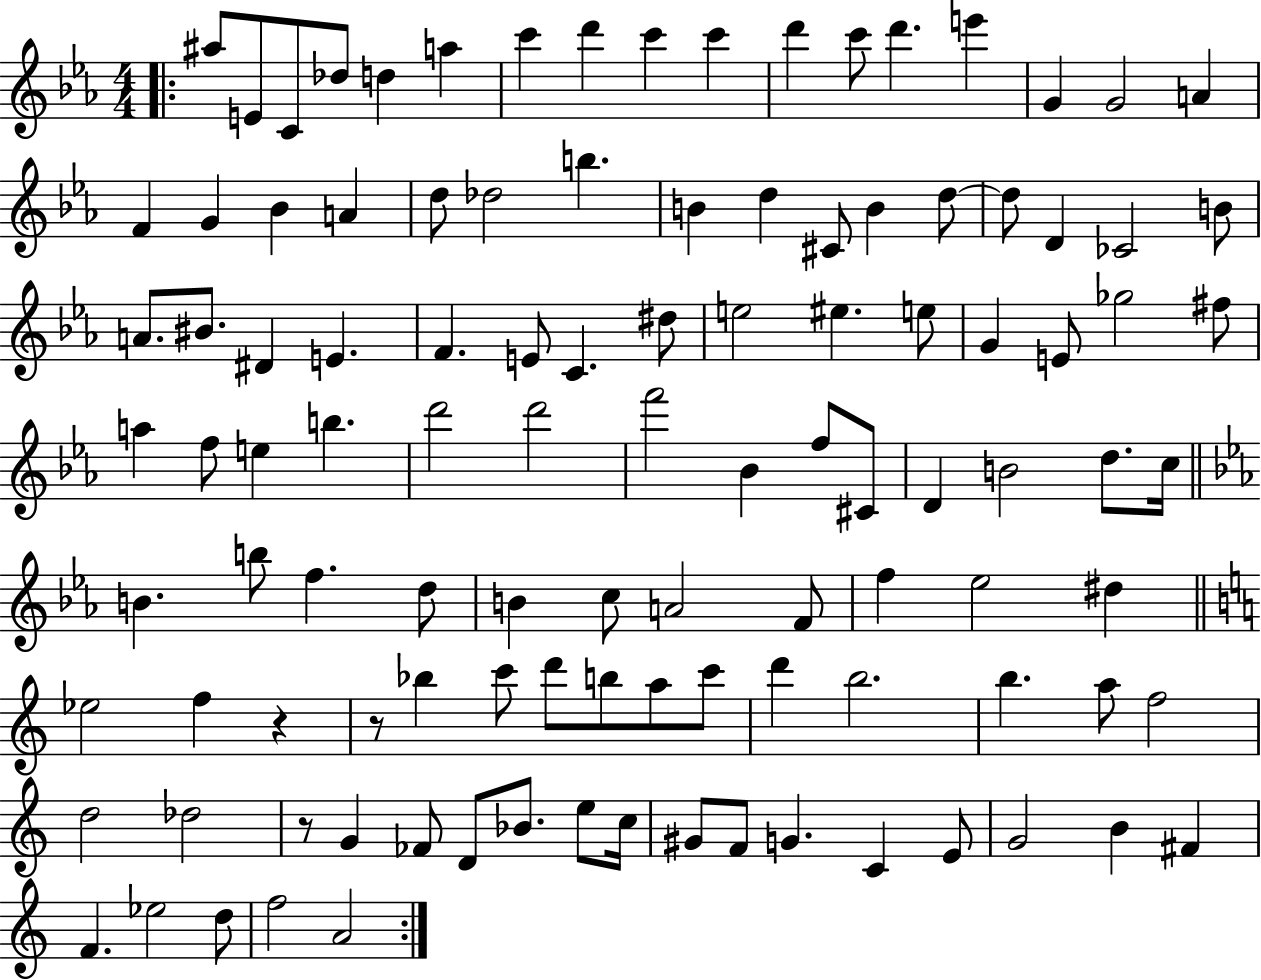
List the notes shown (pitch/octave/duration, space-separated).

A#5/e E4/e C4/e Db5/e D5/q A5/q C6/q D6/q C6/q C6/q D6/q C6/e D6/q. E6/q G4/q G4/h A4/q F4/q G4/q Bb4/q A4/q D5/e Db5/h B5/q. B4/q D5/q C#4/e B4/q D5/e D5/e D4/q Cb4/h B4/e A4/e. B#4/e. D#4/q E4/q. F4/q. E4/e C4/q. D#5/e E5/h E#5/q. E5/e G4/q E4/e Gb5/h F#5/e A5/q F5/e E5/q B5/q. D6/h D6/h F6/h Bb4/q F5/e C#4/e D4/q B4/h D5/e. C5/s B4/q. B5/e F5/q. D5/e B4/q C5/e A4/h F4/e F5/q Eb5/h D#5/q Eb5/h F5/q R/q R/e Bb5/q C6/e D6/e B5/e A5/e C6/e D6/q B5/h. B5/q. A5/e F5/h D5/h Db5/h R/e G4/q Fb4/e D4/e Bb4/e. E5/e C5/s G#4/e F4/e G4/q. C4/q E4/e G4/h B4/q F#4/q F4/q. Eb5/h D5/e F5/h A4/h